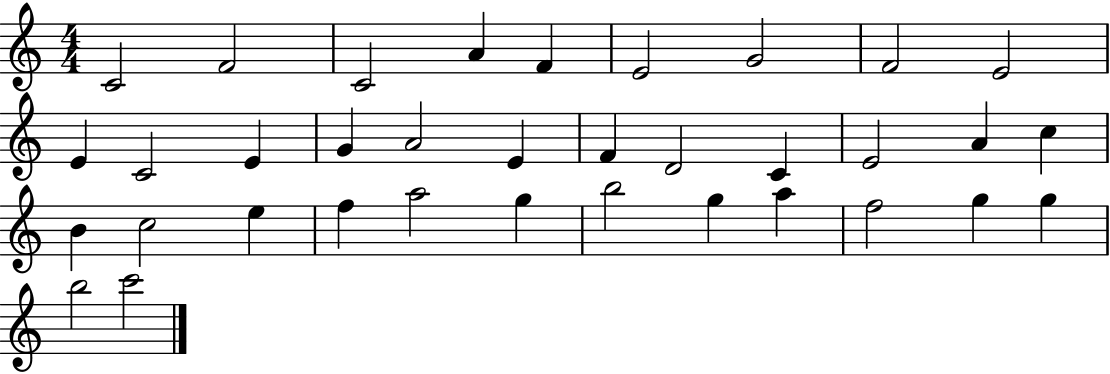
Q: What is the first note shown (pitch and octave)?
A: C4